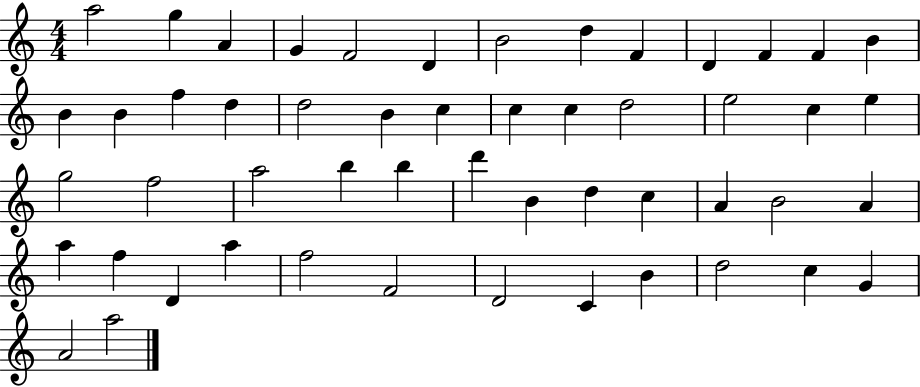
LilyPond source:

{
  \clef treble
  \numericTimeSignature
  \time 4/4
  \key c \major
  a''2 g''4 a'4 | g'4 f'2 d'4 | b'2 d''4 f'4 | d'4 f'4 f'4 b'4 | \break b'4 b'4 f''4 d''4 | d''2 b'4 c''4 | c''4 c''4 d''2 | e''2 c''4 e''4 | \break g''2 f''2 | a''2 b''4 b''4 | d'''4 b'4 d''4 c''4 | a'4 b'2 a'4 | \break a''4 f''4 d'4 a''4 | f''2 f'2 | d'2 c'4 b'4 | d''2 c''4 g'4 | \break a'2 a''2 | \bar "|."
}